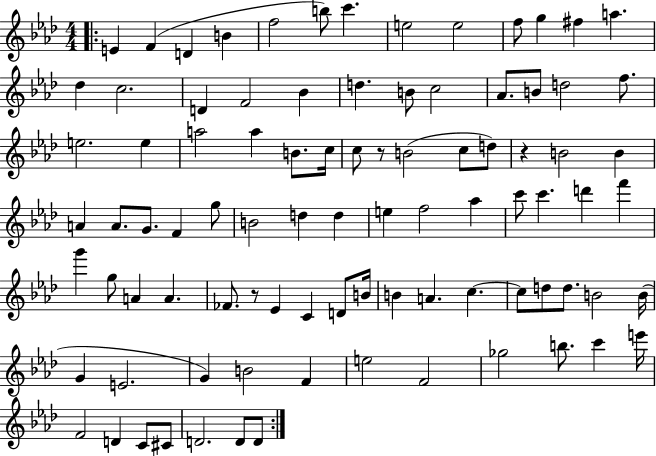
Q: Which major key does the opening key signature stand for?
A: Ab major